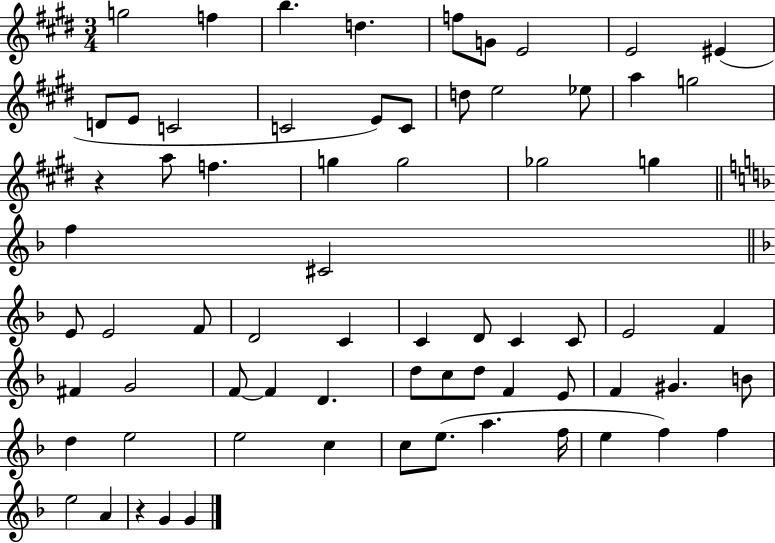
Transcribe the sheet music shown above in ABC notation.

X:1
T:
M:3/4
L:1/8
K:E
=g4 =f2 | b3 =d3 | =f =G E4 | E4 (^E2 |
=D E =C4 | =C4 E) =C | =d e4 _e | a2 =g4 |
z2 a =f3 | =g2 =g4 | _g4 =g2 ||
K:Dm
f2 ^C4 ||
K:F
E E4 F | D4 C2 | C2 D C2 C | E4 F2 |
^F2 G4 | F- F2 D3 | d c d F2 E | F2 ^G3 =B |
d2 e4 | e4 c2 | c (e3/2 a3 f/2 | e2 f2) f2 |
e4 A2 | z2 G2 G2 |]